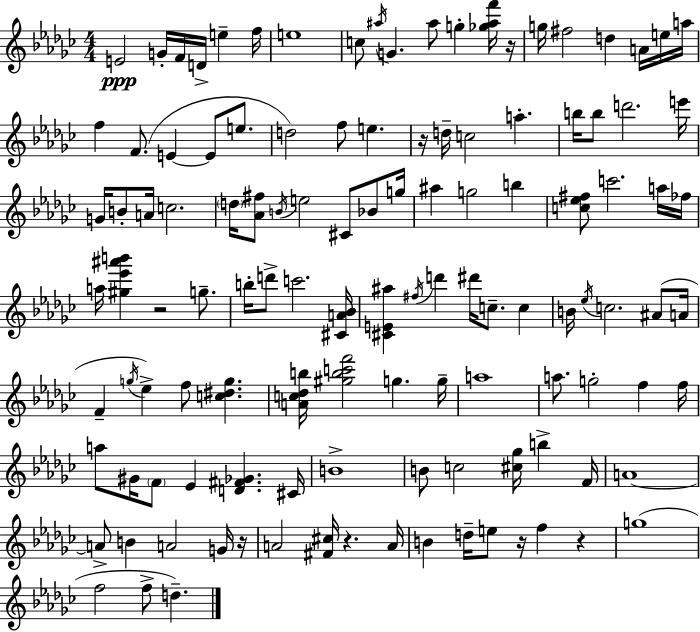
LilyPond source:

{
  \clef treble
  \numericTimeSignature
  \time 4/4
  \key ees \minor
  e'2\ppp g'16-. f'16 d'16-> e''4-- f''16 | e''1 | c''8 \acciaccatura { ais''16 } g'4. ais''8 g''4-. <ges'' ais'' f'''>16 r16 | g''16 fis''2 d''4 a'16 e''16 a''16 | \break f''4 f'8.( e'4~ e'8 e''8. | d''2) f''8 e''4. | r16 d''16-- c''2 a''4.-. | b''16 b''8 d'''2. e'''16 | \break g'16 b'8-. a'16 c''2. | \parenthesize d''16 <aes' fis''>8 \acciaccatura { b'16 } e''2 cis'8 bes'8 g''16 | ais''4 g''2 b''4 | <c'' ees'' fis''>8 c'''2. a''16 fes''16 | \break a''16 <gis'' ees''' ais''' b'''>4 r2 g''8.-- | b''16-. d'''8-> c'''2. <cis' a' bes'>16 | <cis' e' ais''>4 \acciaccatura { fis''16 } d'''4 dis'''16 c''8.-- c''4 | b'16 \acciaccatura { ees''16 } c''2. ais'8( a'16 | \break f'4-- \acciaccatura { g''16 } ees''4->) f''8 <c'' dis'' g''>4. | <a' c'' des'' b''>16 <gis'' b'' c''' f'''>2 g''4. g''16-- | a''1 | a''8. g''2-. f''4 f''16 | \break a''8 gis'16 \parenthesize f'8 ees'4 <d' fis' ges'>4. cis'16 | b'1-> | b'8 c''2 <cis'' ges''>16 b''4-> f'16 | a'1~ | \break a'8-> b'4 a'2 g'16 r16 | a'2 <fis' cis''>16 r4. a'16 | b'4 d''16-- e''8 r16 f''4 r4 | g''1( | \break f''2 f''8-> d''4.--) | \bar "|."
}